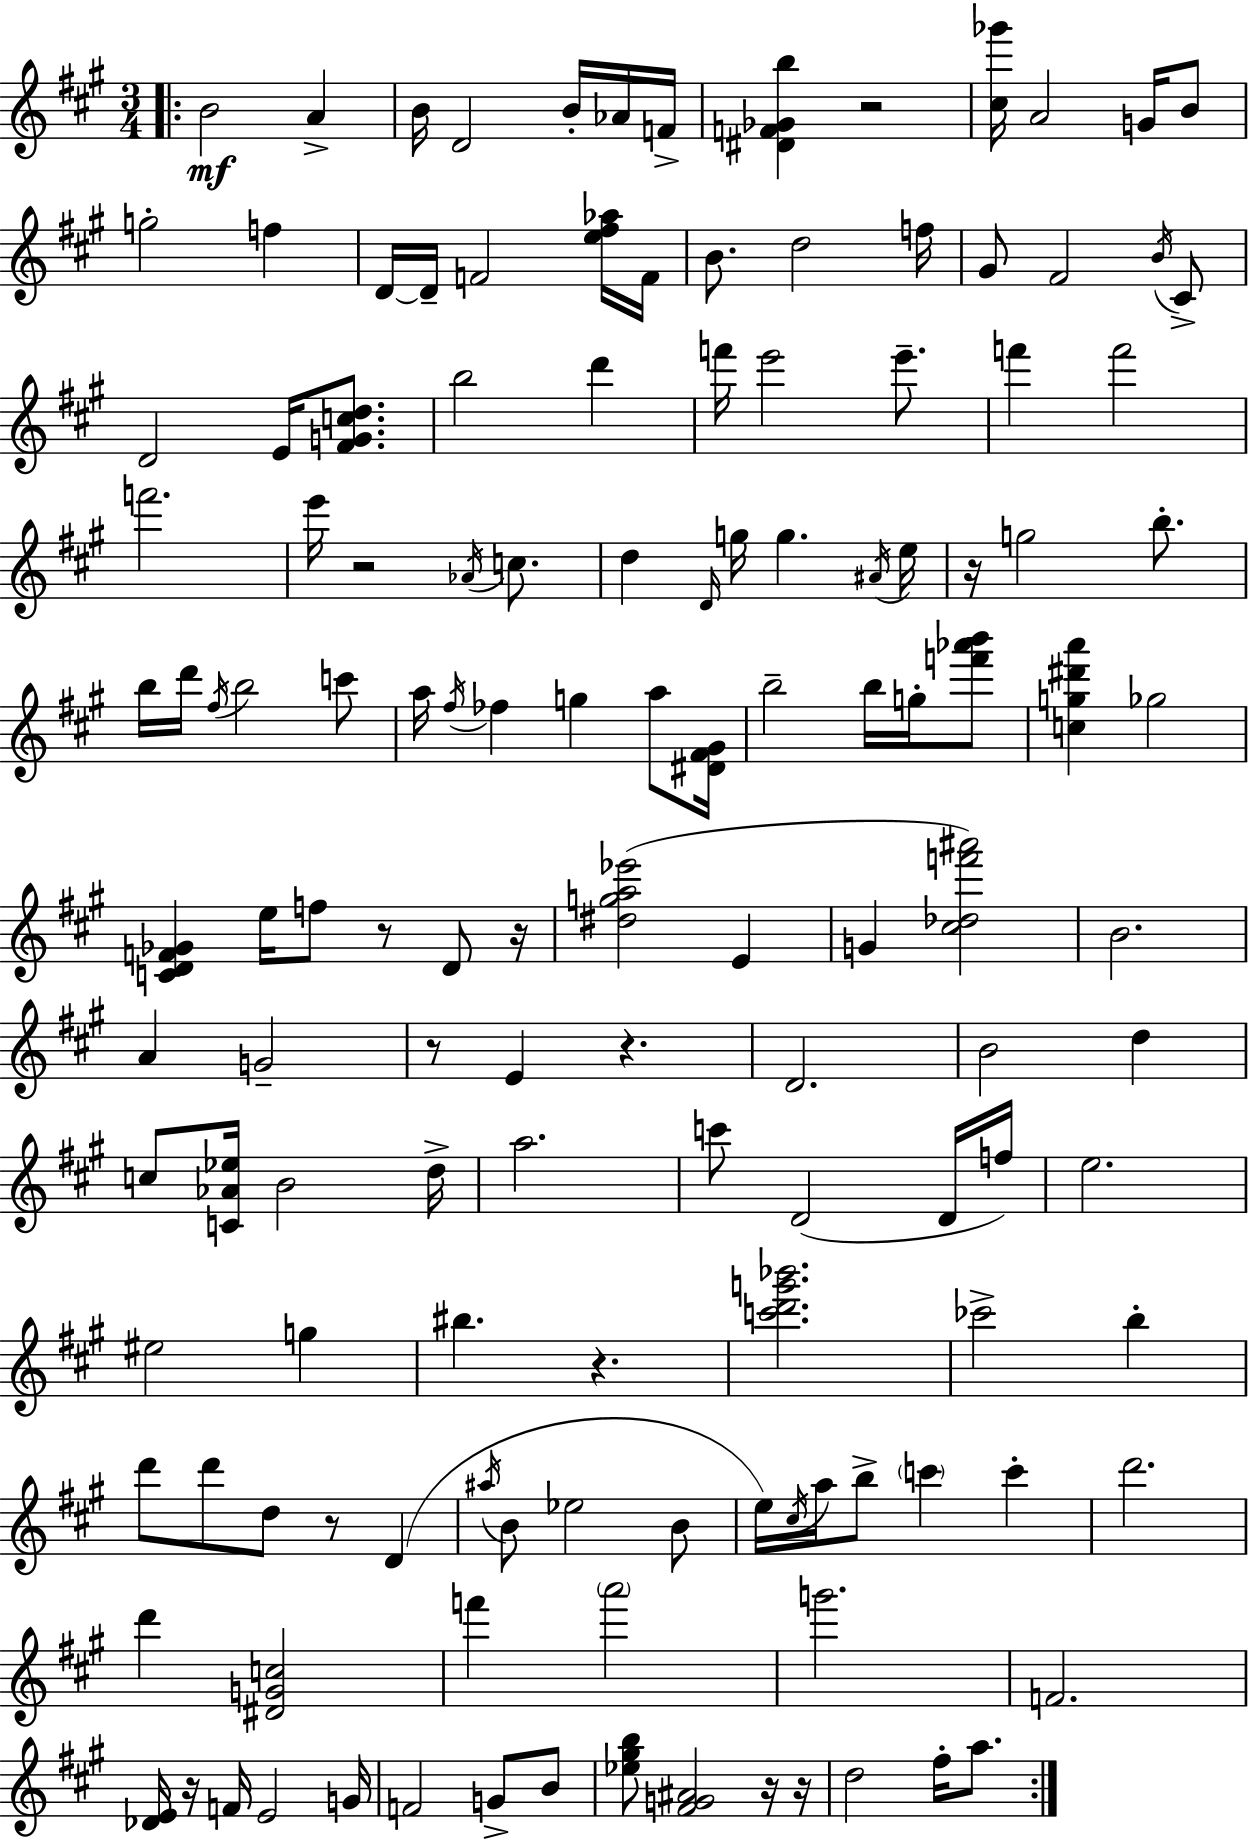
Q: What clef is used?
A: treble